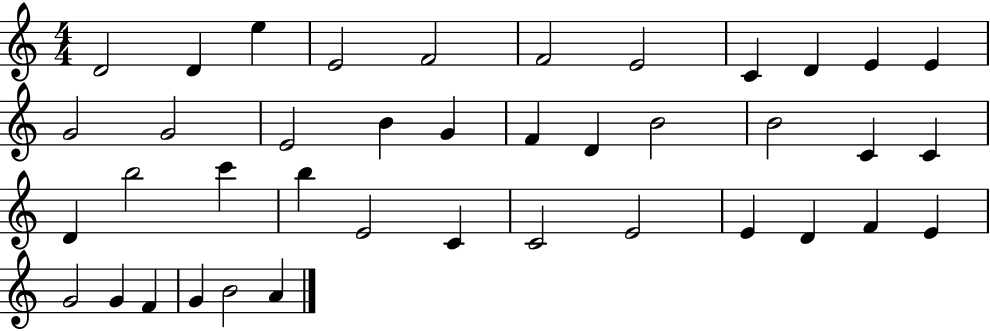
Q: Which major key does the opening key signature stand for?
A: C major